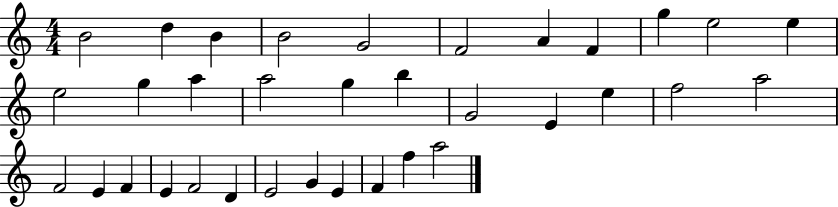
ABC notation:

X:1
T:
M:4/4
L:1/8
K:C
B4 d2 B2 | B4 G4 | F4 A2 F2 | g2 e4 e2 |
e4 g2 a2 | a4 g2 b2 | G4 E2 e2 | f4 a4 |
F4 E2 F2 | E2 F4 D2 | E4 G2 E2 | F2 f2 a4 |]